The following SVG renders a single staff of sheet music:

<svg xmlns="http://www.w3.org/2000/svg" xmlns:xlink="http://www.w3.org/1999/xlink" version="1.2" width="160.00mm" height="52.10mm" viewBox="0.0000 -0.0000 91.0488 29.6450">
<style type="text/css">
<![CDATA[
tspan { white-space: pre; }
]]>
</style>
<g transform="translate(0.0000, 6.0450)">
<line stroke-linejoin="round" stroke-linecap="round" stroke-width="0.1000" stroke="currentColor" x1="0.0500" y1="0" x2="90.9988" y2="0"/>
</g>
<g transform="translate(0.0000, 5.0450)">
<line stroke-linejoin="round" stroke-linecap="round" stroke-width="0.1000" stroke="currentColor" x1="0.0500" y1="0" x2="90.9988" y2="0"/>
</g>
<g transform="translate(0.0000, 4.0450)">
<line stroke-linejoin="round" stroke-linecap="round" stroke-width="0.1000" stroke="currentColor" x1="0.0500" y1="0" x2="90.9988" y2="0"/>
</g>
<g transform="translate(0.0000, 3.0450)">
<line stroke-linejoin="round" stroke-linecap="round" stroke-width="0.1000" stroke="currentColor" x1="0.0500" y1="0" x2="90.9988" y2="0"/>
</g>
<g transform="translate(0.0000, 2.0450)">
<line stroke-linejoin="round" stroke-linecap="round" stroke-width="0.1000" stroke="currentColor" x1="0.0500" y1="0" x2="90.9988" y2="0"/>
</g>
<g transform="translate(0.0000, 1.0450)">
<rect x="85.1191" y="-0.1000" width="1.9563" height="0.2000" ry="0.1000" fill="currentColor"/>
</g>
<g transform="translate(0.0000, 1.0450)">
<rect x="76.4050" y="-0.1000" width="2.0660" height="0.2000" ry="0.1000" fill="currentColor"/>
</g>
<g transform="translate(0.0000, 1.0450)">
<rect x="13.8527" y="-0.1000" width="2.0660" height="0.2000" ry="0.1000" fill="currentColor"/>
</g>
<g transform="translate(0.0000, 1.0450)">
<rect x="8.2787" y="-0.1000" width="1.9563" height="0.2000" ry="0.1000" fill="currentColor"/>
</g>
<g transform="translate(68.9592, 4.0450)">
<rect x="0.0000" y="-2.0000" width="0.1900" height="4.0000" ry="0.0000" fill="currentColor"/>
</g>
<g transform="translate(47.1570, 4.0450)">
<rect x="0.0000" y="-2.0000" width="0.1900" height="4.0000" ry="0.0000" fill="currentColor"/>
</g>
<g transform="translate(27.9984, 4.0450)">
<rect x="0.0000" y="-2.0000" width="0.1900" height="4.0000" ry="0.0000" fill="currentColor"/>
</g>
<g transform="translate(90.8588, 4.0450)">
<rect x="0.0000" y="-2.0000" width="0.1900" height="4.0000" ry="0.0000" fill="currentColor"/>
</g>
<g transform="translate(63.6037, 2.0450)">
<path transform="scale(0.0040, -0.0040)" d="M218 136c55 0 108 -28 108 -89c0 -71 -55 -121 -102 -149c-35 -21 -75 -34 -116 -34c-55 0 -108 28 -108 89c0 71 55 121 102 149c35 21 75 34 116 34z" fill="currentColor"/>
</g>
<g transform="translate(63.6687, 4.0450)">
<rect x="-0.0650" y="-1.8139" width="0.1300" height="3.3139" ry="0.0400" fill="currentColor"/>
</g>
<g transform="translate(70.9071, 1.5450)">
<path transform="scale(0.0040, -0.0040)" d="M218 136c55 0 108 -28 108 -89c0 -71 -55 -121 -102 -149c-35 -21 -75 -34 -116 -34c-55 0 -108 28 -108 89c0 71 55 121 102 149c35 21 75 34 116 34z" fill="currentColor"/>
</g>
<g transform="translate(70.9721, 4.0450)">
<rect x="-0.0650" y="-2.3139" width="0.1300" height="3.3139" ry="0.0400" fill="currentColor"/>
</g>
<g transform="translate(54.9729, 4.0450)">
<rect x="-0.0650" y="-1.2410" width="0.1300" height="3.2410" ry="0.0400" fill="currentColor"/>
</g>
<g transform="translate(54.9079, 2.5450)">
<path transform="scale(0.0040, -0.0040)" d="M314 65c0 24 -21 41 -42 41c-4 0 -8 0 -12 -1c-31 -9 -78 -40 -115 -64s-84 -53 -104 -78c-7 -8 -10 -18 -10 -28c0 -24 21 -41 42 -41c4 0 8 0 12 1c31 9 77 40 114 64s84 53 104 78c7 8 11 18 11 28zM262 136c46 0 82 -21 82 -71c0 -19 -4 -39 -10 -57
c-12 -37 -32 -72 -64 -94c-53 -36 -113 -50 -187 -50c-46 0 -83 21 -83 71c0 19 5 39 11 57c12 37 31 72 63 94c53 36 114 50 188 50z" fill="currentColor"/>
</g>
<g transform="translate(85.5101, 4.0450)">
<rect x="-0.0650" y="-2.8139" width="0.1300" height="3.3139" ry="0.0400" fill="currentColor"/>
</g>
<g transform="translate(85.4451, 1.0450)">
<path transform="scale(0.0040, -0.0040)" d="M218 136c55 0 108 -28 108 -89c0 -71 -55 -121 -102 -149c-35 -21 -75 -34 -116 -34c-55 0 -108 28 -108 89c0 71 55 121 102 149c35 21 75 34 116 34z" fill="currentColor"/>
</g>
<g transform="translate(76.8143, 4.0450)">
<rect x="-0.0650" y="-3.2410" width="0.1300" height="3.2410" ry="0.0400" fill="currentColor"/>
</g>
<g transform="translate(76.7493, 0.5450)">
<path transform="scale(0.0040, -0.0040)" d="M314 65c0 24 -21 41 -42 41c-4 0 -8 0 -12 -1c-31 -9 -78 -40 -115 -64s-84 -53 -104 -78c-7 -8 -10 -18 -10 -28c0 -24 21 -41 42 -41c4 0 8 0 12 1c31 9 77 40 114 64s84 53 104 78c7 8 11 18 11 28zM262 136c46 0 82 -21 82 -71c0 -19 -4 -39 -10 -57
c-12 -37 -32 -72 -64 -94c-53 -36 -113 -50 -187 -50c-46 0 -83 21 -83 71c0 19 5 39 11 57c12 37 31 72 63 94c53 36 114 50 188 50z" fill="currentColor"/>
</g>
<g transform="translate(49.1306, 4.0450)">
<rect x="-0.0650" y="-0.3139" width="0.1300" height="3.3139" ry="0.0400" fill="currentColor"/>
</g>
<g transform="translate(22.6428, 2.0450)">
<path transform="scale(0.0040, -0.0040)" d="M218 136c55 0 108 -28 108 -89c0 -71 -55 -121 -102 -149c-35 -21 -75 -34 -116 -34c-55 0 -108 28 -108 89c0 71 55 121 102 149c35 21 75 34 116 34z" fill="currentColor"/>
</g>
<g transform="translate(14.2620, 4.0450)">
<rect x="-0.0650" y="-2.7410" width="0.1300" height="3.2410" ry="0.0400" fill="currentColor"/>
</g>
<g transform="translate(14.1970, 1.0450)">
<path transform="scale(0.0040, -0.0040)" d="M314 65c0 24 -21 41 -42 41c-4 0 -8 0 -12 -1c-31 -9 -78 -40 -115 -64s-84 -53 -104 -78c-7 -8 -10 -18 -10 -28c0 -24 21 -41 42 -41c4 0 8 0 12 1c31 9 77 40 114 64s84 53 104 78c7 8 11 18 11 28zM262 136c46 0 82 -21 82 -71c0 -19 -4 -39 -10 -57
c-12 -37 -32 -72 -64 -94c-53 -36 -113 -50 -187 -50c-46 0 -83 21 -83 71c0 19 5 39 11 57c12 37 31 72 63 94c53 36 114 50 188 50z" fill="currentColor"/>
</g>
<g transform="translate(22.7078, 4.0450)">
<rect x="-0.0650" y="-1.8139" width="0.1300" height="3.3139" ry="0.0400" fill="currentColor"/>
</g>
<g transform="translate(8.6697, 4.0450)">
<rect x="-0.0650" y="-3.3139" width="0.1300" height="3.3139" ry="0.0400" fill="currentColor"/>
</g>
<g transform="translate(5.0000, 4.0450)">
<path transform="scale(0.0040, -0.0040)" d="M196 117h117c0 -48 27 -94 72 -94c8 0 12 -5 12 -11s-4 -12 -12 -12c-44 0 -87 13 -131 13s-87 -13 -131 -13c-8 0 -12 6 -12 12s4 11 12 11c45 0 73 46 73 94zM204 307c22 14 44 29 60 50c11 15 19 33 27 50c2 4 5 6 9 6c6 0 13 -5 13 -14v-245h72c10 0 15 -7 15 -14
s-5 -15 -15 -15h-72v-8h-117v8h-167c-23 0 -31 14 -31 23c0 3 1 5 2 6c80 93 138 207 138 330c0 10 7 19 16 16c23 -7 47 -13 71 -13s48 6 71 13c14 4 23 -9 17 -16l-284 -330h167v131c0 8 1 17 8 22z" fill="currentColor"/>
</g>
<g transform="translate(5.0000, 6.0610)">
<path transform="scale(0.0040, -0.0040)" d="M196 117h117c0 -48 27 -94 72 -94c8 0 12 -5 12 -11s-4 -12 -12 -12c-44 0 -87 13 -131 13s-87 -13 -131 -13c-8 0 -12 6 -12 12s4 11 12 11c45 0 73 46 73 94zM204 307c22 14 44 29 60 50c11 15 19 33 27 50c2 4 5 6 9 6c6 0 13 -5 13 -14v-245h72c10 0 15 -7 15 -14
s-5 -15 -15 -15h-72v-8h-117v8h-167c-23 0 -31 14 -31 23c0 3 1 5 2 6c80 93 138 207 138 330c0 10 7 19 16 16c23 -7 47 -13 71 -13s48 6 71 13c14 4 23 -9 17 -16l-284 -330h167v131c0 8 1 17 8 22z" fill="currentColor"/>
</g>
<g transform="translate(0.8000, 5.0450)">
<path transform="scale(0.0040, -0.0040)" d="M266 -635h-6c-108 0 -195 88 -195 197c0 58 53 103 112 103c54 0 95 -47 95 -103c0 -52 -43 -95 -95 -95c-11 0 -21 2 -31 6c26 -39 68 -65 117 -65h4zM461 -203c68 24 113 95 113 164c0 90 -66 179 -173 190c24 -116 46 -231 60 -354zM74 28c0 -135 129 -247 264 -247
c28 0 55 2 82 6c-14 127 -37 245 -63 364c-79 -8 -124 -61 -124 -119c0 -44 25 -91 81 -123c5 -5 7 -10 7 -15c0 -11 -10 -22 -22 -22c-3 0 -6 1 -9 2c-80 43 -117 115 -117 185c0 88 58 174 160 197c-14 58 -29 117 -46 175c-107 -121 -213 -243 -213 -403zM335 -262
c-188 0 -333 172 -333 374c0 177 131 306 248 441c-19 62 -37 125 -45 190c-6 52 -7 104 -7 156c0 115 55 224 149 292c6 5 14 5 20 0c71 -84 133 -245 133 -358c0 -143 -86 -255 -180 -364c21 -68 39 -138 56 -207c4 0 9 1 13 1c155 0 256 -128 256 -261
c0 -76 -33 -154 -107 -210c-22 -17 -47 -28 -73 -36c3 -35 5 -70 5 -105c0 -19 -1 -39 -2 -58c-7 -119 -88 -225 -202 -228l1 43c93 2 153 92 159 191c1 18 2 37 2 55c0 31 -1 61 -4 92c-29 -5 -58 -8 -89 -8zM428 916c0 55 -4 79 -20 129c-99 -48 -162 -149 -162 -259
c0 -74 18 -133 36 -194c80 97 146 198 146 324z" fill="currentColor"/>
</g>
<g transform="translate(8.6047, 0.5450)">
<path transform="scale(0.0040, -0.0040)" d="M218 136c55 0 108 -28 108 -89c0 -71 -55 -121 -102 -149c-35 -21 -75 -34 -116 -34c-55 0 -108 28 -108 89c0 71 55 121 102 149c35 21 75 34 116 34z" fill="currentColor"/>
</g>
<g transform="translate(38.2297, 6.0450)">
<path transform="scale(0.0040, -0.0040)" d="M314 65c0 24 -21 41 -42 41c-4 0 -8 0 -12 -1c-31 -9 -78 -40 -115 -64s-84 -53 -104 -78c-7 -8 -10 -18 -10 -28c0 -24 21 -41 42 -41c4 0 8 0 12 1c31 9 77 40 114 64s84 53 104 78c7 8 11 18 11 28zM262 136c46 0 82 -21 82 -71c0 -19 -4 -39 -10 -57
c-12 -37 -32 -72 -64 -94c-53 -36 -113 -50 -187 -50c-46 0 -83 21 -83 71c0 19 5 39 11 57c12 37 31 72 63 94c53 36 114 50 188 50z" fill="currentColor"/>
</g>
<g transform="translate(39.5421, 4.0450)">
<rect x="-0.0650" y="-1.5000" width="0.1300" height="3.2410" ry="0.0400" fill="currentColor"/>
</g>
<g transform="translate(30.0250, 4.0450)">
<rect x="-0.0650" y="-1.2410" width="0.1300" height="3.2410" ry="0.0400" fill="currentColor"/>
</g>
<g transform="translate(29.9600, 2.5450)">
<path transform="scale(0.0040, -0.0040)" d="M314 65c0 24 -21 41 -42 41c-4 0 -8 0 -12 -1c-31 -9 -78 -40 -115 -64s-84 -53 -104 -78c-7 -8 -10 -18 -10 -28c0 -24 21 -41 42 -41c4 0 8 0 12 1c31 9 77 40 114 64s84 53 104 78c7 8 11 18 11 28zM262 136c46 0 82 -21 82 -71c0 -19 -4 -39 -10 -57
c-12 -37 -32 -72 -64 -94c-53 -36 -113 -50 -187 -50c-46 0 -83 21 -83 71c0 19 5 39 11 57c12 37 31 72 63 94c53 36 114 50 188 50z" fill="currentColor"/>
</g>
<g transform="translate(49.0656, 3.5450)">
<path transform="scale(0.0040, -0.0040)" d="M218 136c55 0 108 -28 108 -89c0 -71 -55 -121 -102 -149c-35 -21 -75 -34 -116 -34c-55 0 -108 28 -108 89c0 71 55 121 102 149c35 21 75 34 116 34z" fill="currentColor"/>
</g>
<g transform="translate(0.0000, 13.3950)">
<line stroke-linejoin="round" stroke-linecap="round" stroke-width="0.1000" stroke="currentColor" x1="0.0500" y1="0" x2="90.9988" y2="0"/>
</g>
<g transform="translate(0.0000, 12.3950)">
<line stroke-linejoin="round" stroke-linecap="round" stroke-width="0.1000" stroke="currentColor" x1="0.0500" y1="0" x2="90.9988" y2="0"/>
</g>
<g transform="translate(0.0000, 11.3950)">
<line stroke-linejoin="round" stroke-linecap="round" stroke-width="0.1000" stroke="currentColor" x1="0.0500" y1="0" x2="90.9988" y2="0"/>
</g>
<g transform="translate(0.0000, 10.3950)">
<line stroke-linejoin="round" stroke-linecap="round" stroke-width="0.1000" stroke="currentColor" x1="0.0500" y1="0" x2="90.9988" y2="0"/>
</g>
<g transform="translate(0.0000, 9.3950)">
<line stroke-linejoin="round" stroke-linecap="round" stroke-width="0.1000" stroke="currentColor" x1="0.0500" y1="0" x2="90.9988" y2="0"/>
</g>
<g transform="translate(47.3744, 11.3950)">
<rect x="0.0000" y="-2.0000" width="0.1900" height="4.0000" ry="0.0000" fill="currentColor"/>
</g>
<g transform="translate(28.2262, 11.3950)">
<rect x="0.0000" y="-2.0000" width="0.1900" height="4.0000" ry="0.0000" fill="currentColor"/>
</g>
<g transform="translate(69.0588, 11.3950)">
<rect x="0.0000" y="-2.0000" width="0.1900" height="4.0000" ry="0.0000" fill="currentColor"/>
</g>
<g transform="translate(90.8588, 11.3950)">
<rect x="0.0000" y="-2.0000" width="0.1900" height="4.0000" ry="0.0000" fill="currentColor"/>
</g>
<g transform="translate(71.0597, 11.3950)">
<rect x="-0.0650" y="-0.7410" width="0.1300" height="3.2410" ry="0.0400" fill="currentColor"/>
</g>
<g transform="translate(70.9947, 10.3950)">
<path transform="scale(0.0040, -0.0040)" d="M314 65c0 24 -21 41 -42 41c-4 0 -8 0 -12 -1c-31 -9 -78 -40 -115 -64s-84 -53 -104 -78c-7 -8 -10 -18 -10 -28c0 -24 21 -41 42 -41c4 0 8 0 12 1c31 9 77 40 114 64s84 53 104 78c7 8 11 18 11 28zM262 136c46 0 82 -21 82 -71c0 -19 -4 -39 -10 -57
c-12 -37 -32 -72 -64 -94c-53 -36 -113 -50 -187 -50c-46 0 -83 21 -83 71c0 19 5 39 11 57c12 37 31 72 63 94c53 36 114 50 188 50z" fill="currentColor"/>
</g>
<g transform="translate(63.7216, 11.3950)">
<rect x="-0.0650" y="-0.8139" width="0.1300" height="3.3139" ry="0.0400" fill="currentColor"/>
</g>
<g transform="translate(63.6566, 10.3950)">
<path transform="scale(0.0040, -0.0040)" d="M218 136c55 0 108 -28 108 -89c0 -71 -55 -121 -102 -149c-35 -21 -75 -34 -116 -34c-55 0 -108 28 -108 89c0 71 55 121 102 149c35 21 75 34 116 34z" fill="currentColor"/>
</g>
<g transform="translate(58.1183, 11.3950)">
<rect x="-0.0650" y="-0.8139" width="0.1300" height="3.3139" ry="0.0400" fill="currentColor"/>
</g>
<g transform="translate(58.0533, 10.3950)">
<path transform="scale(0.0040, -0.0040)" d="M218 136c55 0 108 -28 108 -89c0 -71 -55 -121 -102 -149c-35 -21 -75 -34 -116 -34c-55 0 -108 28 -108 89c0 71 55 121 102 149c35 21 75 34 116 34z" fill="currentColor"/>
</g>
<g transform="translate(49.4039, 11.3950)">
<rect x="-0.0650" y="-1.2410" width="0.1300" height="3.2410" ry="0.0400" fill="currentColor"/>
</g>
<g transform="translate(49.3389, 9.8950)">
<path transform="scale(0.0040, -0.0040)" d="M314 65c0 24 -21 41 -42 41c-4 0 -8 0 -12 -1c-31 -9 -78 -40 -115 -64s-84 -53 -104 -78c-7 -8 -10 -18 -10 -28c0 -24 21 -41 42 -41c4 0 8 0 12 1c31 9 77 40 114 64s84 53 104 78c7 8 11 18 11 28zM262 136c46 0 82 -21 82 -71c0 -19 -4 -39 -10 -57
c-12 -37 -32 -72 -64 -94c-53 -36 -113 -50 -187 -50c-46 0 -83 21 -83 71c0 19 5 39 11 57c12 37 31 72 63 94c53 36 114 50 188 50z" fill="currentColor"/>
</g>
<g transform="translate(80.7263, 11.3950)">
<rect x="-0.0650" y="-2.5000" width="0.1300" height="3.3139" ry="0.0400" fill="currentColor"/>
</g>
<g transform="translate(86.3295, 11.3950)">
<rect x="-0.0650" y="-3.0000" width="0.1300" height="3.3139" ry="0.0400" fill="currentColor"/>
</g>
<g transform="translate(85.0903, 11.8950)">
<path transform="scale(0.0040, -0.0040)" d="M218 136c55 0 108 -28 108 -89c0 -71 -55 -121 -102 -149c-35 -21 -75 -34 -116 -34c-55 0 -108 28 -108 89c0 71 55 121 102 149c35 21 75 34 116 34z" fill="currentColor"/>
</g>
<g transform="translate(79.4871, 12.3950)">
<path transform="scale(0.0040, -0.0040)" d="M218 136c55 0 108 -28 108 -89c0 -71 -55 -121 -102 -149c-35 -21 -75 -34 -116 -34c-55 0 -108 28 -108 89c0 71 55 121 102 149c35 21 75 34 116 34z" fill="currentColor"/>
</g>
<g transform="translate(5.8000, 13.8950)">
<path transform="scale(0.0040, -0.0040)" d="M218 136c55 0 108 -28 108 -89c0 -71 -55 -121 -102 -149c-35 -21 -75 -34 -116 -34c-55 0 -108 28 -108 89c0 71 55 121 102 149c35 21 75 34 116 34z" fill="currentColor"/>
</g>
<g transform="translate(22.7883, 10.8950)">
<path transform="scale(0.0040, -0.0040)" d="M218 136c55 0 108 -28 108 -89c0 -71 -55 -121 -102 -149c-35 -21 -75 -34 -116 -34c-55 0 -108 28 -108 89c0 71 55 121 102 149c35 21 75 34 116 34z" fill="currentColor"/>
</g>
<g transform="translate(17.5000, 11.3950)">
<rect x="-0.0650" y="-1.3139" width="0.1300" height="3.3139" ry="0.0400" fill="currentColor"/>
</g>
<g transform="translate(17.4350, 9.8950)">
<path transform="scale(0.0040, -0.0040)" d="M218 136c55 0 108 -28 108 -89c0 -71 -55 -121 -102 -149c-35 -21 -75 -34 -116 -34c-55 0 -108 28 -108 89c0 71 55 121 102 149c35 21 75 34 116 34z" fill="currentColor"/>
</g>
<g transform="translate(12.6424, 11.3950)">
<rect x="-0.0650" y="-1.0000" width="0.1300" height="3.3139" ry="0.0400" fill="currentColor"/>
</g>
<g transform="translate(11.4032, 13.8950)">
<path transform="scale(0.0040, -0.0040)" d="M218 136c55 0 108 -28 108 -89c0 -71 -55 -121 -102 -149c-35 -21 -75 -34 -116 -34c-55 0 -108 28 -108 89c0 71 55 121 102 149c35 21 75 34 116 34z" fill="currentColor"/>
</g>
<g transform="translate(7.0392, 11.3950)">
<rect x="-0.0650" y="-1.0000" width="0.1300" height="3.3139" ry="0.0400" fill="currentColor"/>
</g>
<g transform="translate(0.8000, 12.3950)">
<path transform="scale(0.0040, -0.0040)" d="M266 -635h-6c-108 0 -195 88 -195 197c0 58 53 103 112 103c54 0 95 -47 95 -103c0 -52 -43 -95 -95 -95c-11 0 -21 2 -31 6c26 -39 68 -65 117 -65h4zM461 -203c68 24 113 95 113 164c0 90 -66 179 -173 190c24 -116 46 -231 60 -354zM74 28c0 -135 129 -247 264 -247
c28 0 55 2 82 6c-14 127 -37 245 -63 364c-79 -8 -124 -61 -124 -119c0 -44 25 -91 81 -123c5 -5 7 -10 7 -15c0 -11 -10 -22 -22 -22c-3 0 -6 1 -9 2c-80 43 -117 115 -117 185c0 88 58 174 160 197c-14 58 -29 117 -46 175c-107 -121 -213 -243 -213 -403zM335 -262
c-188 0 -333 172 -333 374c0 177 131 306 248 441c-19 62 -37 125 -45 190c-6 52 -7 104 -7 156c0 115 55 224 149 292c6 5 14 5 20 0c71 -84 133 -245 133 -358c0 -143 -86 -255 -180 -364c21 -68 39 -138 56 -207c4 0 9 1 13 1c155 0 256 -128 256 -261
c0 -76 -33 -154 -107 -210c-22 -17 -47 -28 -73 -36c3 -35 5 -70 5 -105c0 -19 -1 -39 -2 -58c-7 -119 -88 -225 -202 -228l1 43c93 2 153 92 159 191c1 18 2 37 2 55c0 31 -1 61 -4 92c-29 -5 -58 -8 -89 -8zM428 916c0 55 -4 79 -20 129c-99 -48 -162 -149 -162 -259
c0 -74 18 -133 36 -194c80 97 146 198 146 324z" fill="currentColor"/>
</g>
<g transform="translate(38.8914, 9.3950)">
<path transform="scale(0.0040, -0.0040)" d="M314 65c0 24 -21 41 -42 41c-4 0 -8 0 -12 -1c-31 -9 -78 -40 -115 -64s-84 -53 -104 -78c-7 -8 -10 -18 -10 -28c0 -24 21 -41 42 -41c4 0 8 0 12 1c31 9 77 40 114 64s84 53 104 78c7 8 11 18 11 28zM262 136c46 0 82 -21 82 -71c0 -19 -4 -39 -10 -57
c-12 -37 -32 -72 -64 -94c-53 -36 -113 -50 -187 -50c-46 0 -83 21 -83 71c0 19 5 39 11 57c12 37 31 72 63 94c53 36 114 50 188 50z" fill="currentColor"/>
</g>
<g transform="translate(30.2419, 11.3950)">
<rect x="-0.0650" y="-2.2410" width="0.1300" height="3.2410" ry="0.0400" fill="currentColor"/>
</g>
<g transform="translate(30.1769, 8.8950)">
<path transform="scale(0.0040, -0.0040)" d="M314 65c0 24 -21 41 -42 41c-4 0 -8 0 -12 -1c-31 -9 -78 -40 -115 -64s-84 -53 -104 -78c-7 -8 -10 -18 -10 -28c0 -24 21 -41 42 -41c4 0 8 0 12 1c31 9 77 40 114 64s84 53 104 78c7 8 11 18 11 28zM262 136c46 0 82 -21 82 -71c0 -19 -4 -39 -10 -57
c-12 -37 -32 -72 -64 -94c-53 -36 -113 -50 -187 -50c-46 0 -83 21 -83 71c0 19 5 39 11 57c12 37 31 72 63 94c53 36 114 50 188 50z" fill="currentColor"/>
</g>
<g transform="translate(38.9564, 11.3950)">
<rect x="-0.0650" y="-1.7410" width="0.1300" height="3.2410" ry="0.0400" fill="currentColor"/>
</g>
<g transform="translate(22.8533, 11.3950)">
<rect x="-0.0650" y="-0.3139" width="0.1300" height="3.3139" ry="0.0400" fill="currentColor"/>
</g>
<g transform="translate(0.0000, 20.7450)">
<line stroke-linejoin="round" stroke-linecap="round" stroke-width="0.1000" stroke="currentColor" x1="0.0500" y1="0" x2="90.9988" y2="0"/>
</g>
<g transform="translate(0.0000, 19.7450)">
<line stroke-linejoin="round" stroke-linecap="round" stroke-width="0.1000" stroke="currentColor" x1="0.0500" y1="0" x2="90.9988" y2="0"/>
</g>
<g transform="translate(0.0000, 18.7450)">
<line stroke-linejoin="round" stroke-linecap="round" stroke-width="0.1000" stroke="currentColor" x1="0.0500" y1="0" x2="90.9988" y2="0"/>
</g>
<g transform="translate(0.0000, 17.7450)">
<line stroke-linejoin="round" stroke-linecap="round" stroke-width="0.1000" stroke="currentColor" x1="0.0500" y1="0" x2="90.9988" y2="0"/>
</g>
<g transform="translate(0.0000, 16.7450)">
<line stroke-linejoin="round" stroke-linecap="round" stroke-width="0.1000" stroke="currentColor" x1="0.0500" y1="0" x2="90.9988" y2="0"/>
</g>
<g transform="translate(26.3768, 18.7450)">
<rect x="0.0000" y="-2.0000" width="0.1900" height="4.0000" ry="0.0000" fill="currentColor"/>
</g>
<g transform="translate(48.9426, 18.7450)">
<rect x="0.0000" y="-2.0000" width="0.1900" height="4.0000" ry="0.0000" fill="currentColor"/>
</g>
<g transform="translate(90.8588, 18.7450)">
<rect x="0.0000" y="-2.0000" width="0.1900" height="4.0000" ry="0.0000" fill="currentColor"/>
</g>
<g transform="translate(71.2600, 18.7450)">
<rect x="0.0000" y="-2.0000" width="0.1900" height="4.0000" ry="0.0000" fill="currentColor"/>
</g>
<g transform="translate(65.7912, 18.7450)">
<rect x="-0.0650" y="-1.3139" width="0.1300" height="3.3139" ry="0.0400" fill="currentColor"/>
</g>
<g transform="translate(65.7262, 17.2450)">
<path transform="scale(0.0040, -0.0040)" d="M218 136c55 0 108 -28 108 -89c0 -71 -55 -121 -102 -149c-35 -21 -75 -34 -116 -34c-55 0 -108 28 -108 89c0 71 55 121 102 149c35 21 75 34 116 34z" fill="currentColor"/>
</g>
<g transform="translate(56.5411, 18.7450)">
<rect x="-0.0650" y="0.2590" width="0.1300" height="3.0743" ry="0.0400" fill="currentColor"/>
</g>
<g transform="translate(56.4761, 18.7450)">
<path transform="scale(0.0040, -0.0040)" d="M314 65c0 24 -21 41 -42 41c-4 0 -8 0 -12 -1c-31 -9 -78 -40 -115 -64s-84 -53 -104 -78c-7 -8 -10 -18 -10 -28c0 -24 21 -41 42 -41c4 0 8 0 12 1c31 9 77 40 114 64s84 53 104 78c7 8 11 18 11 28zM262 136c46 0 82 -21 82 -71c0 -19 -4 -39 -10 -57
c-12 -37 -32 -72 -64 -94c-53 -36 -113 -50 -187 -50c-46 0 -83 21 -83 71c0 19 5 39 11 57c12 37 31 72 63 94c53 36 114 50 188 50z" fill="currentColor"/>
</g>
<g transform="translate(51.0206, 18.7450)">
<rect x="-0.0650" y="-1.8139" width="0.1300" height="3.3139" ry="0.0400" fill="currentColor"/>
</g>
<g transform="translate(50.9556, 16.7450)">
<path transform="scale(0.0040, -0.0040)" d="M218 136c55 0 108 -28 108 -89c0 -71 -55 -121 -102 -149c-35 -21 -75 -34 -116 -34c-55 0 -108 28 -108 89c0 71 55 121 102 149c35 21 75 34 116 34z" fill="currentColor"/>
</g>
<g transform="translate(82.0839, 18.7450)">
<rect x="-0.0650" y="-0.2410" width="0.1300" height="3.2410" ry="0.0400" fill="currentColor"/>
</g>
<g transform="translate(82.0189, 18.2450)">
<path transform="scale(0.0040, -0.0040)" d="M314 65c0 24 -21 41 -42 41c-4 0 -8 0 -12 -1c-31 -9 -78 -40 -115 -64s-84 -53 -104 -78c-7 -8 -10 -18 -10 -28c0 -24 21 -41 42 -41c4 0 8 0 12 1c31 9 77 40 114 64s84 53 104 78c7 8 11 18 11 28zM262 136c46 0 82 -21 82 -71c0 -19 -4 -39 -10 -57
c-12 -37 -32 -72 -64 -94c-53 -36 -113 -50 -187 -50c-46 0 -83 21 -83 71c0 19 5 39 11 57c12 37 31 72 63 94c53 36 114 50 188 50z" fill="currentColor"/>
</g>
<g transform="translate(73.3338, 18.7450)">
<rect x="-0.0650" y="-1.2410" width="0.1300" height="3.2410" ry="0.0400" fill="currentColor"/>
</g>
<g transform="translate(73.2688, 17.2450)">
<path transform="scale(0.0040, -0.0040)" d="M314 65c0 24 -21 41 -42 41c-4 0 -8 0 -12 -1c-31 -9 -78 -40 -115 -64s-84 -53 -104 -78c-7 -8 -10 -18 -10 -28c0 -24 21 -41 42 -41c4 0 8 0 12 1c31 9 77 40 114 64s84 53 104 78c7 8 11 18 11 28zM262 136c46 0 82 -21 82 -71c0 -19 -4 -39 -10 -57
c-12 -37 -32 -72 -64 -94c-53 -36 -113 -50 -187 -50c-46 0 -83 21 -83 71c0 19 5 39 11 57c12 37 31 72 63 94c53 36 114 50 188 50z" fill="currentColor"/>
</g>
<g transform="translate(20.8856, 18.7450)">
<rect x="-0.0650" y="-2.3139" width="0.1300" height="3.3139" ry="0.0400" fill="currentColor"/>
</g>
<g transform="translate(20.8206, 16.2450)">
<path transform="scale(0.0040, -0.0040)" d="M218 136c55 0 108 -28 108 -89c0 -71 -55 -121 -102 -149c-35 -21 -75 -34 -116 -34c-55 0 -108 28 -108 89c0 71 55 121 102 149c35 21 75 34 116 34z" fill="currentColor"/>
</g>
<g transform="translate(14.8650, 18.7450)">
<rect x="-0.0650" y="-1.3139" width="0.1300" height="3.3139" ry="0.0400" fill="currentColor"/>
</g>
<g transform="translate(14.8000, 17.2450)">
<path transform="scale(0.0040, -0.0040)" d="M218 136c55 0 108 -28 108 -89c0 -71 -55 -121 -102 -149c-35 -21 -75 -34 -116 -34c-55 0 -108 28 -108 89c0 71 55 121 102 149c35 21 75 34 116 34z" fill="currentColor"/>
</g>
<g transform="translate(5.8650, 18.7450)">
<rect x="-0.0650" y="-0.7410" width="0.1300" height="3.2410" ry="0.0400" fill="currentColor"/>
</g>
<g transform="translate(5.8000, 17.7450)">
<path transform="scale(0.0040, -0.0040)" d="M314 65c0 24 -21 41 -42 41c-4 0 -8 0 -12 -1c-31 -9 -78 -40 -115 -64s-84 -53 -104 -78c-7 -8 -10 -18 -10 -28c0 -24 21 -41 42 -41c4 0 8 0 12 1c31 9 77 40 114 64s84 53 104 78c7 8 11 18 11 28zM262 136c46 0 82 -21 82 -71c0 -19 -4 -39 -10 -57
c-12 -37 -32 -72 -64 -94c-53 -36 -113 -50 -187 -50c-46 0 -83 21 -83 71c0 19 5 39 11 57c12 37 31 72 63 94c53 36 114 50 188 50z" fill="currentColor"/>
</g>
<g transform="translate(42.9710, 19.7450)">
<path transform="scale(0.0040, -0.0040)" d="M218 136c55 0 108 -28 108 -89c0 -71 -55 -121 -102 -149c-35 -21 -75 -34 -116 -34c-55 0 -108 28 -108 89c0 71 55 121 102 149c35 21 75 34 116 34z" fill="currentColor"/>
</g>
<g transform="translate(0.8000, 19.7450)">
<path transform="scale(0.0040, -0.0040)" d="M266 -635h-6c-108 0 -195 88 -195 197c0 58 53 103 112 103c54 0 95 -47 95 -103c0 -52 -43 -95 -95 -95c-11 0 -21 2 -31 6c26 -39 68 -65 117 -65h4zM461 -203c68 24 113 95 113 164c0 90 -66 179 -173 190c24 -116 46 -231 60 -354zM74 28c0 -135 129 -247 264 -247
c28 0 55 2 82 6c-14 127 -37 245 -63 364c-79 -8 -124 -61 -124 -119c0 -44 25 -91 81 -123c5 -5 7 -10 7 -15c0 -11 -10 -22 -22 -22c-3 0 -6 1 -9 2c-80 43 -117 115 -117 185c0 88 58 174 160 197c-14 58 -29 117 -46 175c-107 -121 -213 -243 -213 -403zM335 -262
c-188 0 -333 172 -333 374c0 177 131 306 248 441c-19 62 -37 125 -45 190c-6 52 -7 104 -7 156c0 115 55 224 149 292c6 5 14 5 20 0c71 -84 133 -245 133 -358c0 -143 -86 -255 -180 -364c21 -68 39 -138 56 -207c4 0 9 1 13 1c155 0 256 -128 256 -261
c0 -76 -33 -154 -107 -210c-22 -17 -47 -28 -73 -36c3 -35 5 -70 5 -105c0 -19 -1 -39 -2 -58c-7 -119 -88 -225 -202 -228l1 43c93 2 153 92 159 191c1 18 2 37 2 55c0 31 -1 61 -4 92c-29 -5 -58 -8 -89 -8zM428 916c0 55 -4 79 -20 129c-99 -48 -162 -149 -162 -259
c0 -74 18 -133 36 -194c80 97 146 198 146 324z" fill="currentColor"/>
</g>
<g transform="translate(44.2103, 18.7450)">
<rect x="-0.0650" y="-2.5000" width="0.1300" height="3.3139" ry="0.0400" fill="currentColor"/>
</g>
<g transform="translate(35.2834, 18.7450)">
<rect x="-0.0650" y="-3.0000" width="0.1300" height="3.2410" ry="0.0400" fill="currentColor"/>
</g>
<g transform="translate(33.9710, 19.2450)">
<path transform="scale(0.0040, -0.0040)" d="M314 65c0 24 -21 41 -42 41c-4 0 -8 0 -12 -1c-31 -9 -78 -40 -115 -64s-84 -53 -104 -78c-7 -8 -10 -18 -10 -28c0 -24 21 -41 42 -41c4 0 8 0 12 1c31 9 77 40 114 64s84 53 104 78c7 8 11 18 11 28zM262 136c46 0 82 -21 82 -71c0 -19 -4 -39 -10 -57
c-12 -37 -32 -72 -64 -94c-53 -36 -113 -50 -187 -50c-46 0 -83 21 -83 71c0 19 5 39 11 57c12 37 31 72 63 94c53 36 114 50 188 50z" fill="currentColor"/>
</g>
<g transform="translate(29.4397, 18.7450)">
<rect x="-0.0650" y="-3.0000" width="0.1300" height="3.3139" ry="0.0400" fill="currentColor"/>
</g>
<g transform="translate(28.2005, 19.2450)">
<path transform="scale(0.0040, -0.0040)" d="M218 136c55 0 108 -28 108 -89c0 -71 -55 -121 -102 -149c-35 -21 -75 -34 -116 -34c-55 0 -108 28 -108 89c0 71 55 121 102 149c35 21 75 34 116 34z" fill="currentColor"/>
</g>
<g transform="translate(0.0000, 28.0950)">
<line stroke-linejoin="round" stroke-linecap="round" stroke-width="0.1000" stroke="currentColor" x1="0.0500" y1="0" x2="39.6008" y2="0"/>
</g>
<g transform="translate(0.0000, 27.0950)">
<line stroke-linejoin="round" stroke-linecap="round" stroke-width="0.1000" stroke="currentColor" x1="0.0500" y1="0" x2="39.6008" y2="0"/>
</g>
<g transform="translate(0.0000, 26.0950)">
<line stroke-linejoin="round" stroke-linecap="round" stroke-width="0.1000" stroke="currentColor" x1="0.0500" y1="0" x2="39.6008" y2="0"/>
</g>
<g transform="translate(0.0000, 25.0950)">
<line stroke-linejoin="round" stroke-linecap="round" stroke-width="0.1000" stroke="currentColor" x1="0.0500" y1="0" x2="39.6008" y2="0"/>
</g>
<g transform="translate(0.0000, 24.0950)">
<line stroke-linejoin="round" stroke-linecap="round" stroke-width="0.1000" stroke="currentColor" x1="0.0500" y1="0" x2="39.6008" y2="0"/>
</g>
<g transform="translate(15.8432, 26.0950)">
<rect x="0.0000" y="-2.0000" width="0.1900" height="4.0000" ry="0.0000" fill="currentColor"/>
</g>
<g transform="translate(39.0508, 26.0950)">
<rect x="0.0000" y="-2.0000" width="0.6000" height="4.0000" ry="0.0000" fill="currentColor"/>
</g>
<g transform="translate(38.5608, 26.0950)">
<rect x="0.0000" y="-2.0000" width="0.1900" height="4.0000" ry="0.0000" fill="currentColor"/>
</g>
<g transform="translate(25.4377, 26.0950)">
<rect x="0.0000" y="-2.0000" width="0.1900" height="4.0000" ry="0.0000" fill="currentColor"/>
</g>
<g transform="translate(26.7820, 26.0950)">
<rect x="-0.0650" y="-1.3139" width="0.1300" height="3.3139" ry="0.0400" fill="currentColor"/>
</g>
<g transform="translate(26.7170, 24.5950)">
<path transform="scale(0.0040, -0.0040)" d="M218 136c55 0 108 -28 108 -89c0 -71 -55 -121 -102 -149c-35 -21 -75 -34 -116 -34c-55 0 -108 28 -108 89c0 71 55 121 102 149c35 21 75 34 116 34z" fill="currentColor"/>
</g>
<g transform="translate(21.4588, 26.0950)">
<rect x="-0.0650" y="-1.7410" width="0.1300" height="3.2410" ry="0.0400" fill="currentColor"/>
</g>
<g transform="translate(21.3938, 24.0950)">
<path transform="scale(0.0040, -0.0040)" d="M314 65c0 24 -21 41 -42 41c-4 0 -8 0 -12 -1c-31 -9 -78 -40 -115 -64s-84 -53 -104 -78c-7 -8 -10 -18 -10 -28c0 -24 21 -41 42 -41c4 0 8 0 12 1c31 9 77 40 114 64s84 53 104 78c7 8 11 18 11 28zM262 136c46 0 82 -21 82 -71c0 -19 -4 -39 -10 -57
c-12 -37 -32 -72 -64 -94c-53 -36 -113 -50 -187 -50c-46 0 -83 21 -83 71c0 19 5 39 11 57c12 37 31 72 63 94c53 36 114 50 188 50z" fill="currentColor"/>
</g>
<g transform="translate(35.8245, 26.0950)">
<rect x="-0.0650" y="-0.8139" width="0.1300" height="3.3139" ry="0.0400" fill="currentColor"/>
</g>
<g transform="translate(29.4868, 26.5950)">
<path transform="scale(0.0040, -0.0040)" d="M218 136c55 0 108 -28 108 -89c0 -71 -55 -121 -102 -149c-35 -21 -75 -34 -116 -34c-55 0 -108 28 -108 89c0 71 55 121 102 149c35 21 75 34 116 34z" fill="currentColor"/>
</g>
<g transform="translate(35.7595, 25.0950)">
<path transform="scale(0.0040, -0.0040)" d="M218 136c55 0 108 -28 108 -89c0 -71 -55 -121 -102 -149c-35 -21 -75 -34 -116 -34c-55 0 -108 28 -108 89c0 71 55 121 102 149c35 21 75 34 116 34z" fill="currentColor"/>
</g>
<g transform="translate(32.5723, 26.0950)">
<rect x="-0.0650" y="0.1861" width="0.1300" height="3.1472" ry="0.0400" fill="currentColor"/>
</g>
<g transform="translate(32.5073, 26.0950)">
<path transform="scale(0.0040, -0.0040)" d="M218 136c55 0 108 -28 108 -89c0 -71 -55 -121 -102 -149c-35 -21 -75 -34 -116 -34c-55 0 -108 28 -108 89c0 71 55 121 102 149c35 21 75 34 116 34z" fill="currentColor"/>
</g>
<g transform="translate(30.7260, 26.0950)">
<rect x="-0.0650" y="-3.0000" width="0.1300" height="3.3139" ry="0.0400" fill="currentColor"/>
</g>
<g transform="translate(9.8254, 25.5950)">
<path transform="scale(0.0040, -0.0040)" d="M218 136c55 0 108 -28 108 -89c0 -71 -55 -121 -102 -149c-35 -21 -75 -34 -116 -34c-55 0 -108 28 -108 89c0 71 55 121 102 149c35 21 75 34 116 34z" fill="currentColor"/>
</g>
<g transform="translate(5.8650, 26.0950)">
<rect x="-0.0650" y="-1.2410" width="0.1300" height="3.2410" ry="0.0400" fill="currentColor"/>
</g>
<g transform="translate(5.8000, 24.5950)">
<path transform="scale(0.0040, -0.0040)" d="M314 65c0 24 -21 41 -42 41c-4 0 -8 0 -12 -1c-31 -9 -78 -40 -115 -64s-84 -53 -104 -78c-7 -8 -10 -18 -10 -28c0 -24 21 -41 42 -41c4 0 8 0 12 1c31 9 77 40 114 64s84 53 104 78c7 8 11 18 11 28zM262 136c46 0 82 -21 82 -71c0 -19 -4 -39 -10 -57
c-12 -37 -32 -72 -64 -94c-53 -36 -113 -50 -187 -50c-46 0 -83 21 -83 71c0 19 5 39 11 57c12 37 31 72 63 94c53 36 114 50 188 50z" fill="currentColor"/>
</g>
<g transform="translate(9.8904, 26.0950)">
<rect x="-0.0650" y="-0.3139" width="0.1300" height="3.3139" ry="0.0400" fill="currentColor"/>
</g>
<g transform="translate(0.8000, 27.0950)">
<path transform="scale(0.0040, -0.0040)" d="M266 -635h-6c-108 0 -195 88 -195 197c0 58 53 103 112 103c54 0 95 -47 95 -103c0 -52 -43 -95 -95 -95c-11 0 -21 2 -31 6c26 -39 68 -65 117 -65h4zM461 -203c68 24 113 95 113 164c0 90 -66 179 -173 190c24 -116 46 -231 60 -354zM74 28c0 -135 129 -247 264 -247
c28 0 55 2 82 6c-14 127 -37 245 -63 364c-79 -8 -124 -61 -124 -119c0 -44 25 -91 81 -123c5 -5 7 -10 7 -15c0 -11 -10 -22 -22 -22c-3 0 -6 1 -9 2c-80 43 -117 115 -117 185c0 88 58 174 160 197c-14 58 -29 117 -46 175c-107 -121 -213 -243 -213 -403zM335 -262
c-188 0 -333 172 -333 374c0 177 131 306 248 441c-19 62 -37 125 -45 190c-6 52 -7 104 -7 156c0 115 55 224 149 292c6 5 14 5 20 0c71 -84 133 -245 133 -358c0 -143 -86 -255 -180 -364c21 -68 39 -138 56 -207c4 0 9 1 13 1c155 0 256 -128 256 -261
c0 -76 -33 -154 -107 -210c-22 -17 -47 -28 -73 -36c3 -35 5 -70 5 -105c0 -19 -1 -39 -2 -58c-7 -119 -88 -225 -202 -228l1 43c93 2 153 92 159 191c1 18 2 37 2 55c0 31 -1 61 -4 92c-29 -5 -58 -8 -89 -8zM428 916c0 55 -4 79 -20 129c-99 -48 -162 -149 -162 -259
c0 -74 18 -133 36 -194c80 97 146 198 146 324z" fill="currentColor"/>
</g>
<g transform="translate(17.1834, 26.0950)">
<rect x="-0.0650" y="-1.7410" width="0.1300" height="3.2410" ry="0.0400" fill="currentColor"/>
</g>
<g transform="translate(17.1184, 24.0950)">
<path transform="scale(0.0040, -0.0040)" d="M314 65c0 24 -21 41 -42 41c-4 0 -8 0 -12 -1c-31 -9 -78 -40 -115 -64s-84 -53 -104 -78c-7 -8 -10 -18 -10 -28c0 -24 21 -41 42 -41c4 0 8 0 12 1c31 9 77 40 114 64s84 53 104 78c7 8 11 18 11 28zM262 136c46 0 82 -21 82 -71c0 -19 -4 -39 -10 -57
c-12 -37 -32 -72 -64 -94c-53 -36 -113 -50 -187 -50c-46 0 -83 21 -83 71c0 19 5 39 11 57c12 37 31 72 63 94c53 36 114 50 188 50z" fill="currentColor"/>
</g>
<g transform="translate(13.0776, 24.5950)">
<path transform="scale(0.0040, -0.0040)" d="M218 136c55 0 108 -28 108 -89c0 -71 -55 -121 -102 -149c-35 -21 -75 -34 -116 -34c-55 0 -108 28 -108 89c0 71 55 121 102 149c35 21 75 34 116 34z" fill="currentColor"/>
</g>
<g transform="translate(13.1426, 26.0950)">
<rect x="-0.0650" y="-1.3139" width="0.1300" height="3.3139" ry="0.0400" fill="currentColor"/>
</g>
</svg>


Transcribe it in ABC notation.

X:1
T:
M:4/4
L:1/8
K:C
b2 a4 f2 | e4 E4 | c2 e4 f2 | g2 b4 a2 |
D2 D2 e2 c2 | g4 f4 | e4 d2 d2 | d4 G2 A2 |
d4 e2 g2 | A2 A4 G2 | f2 B4 e2 | e4 c4 |
e4 c2 e2 | f4 f4 | e2 A2 B2 d2 |]